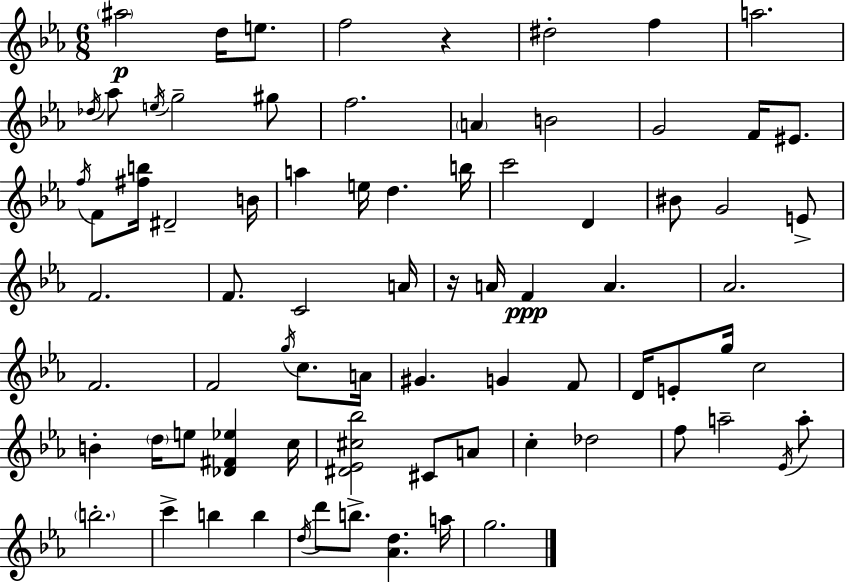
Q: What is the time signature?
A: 6/8